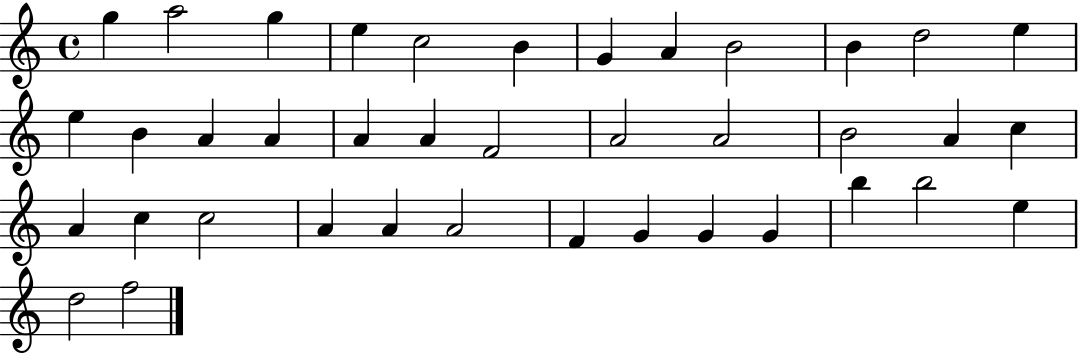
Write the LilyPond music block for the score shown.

{
  \clef treble
  \time 4/4
  \defaultTimeSignature
  \key c \major
  g''4 a''2 g''4 | e''4 c''2 b'4 | g'4 a'4 b'2 | b'4 d''2 e''4 | \break e''4 b'4 a'4 a'4 | a'4 a'4 f'2 | a'2 a'2 | b'2 a'4 c''4 | \break a'4 c''4 c''2 | a'4 a'4 a'2 | f'4 g'4 g'4 g'4 | b''4 b''2 e''4 | \break d''2 f''2 | \bar "|."
}